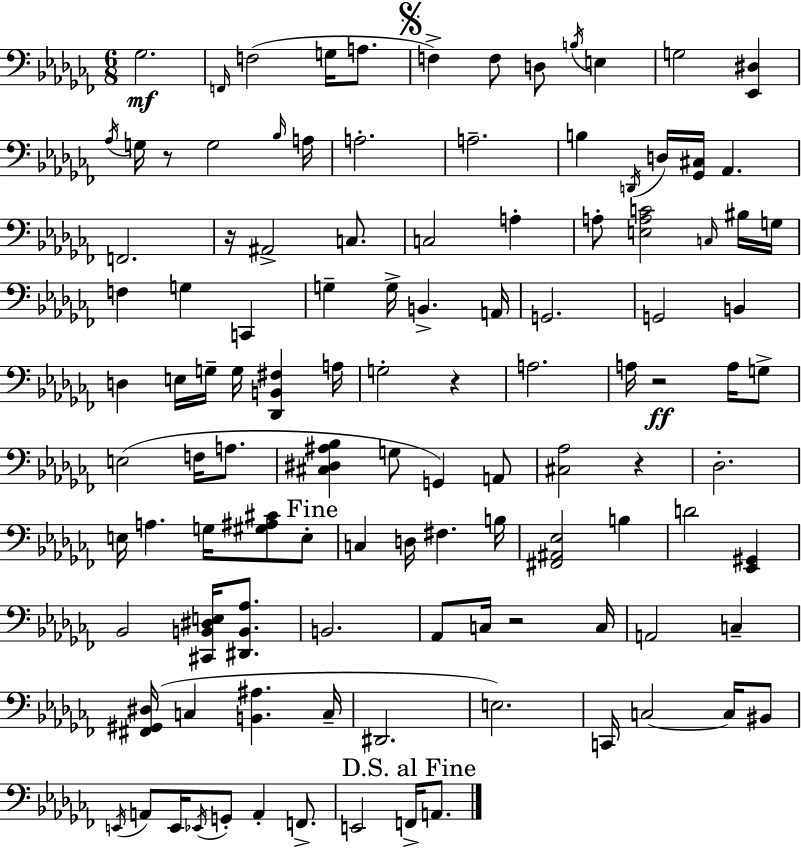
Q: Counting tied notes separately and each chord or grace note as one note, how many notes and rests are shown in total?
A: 112